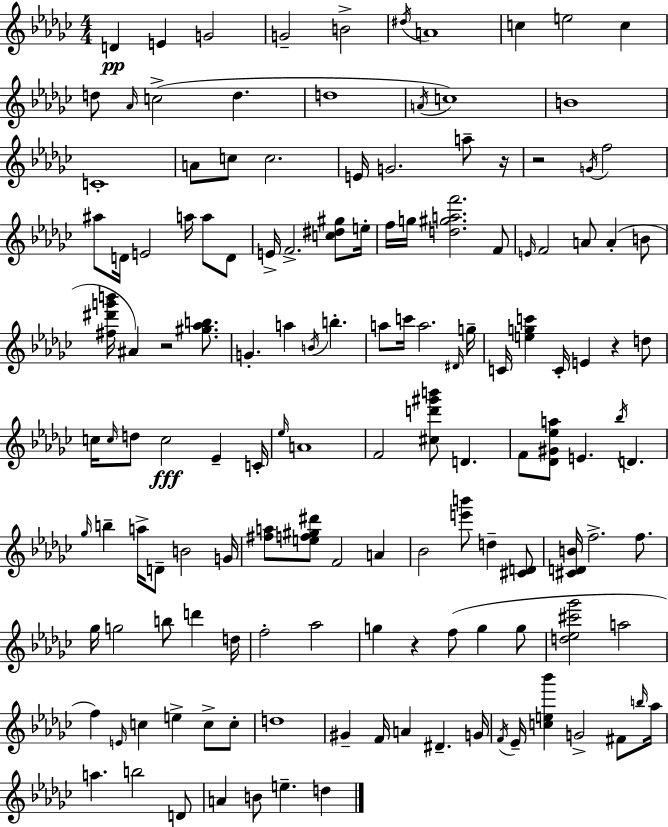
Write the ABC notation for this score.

X:1
T:
M:4/4
L:1/8
K:Ebm
!pp!=D2 =E2 =G4 | !tenuto!=G4 !accent!=B4 | {/^d/2} =A8 | =c2 =e4 =c2 |
=d {A/2} (!accent!=c4 =d3 | =d8 | {/=A/2} =c8) | =B8 |
.=C8 | =A =c =c6 | =E/2 =G6 !tenuto!=a z/2 | z4 {/=G/2} f4 |
^a =D/2 =E4 =a/2 =a =D | !accent!=E/2 !accent!F6 [=c^d^g] .=e/2 | f/2 =g/2 [=d^g=af']6 F | {=E/2} F4 =A (.=A2 =B |
[^f^d'=g'=b']/2 ^A2) z4 [^g_a=b]3/2 | .=G3 =a2 {/=B/2} .=b3 | =a =c'/2 =a6 {^D/2} !tenuto!=g/2 | =C/2 [=e=g=c']2 .=C/2 =E2 z2 =d |
=c/2 {=c/2} =d !fff!=c4 !tenuto!E2 .=C/2 | {e/2} =A8 | F4 [^c=d'^g'=b'] =D3 | F [D^Ge=a] =E3 {/b/2} =D3 |
{g/2} !tenuto!=b2 !accent!=a/2 !tenuto!=D =B4 =G/2 | [^f=a] [=e=f^g^d'] =F4 =A2 | B4 [=e'=b'] !tenuto!=d2 [^C=D] | [^C=D=B]/2 !accent!f6 f3/2 |
g/2 =g4 =b =d'2 =d/2 | .f4 a4 | =g2 z2 (f =g2 =g | [=de^c'g']4 =a4 |
f2) {=E/2} =c2 !accent!=e2 !accent!=c .=c | =d8 | !tenuto!^G2 F/2 =A2 !tenuto!^D3 =G/2 | {/F/2} !tenuto!E/2 [=c=eb']2 !accent!=G4 ^F {=b/2} a/2 |
=a3 =b4 =D | =A2 =B !tenuto!=e3 =d2 |]